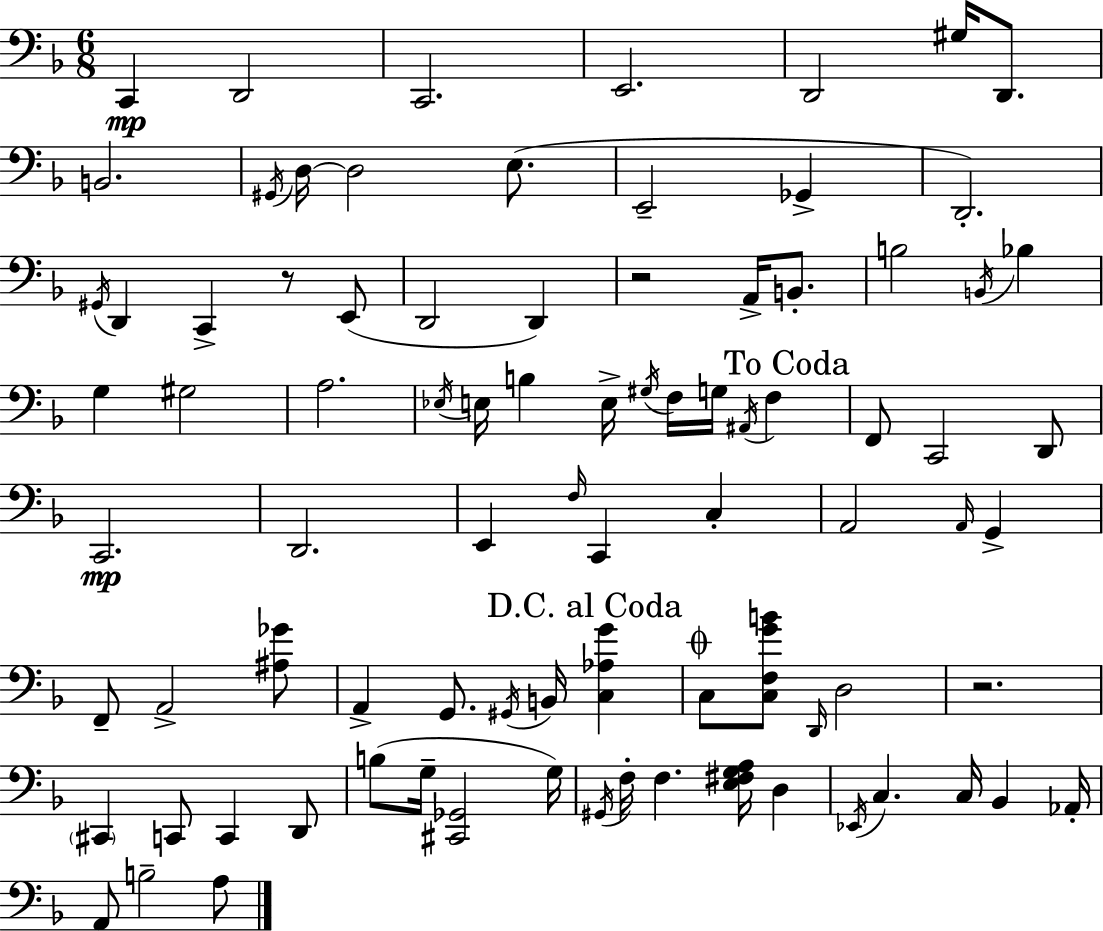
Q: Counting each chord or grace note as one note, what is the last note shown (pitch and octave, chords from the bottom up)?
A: A3